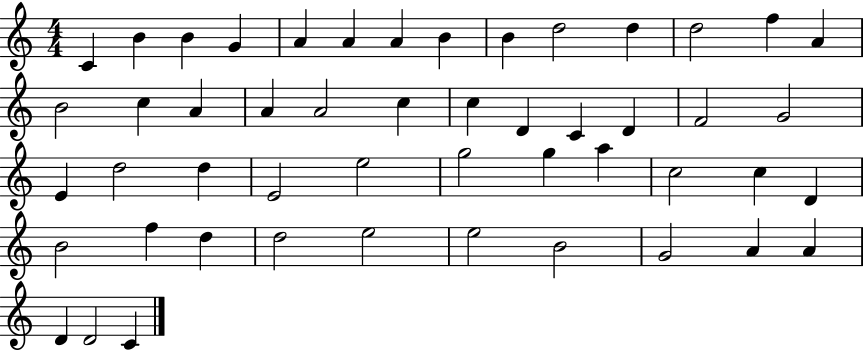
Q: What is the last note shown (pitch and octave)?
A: C4